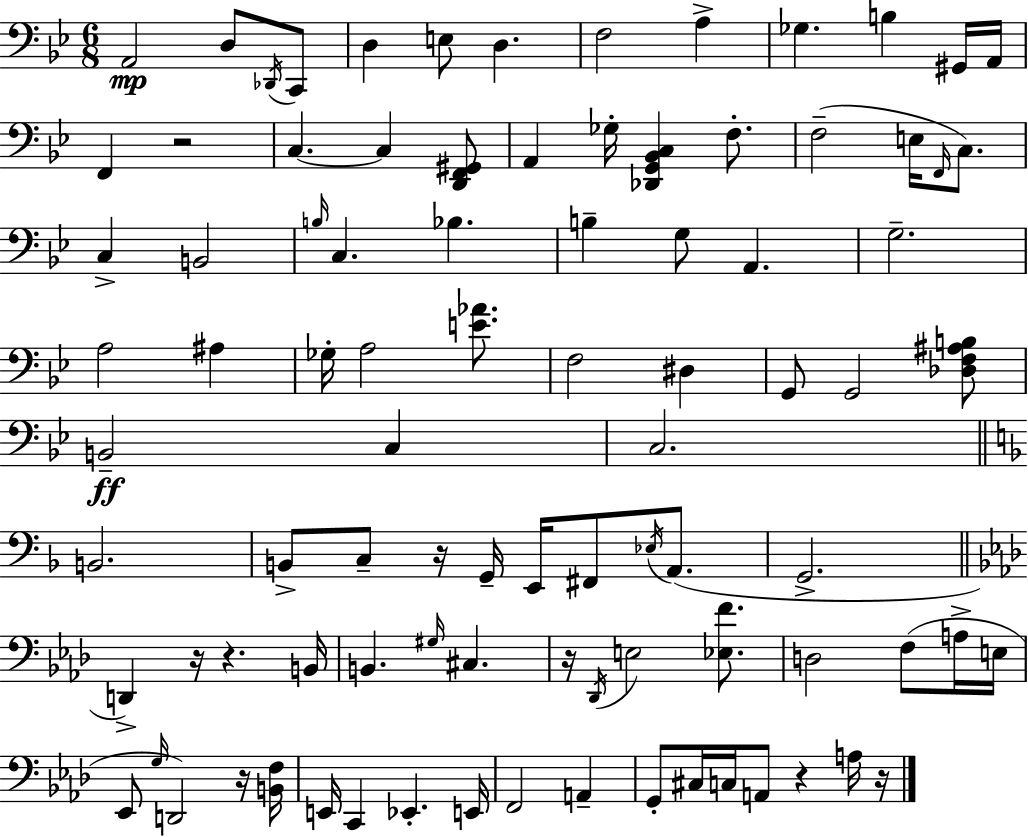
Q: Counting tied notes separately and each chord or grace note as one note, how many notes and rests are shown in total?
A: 91